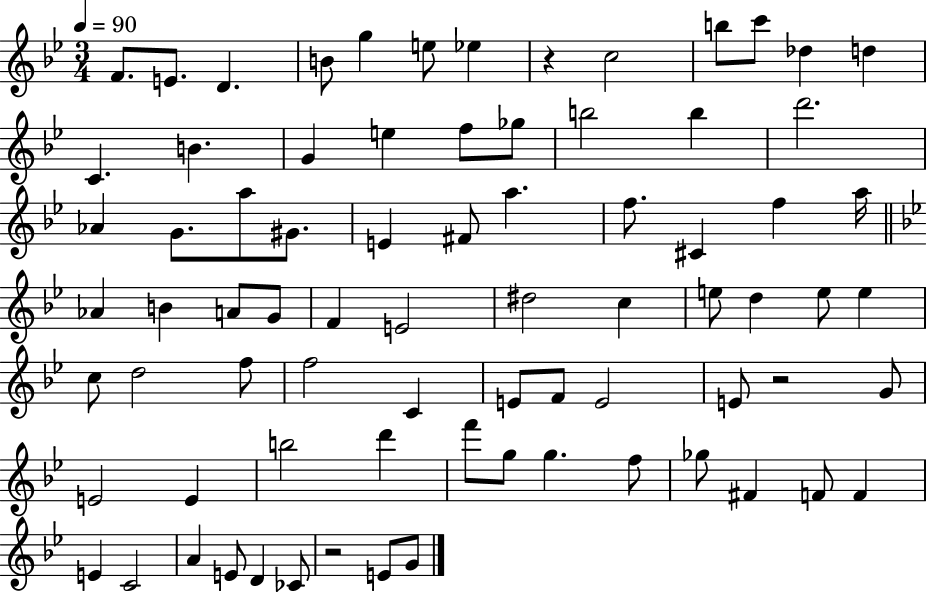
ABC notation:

X:1
T:
M:3/4
L:1/8
Q:1/4=90
K:Bb
F3/2 =E3/2 D3 | =B g2 =e _e2 | z2 c4 | =b c' _d2 =d2 |
C3 =B3 | G2 =e2 f _g | =b4 =b2 | d'6 |
_A2 G3/2 =a ^G3/2 | =E2 ^F a3 | f3/2 ^C2 f2 a/2 ||
K:Bb
_A2 =B2 =A G | F2 =E4 | ^d4 c2 | =e d2 =e =e2 |
c d4 f | f4 C2 | =E F =E4 | =E z4 G |
=E4 =E2 | =b4 d'2 | f' g g3 f | _g ^F2 =F =F2 |
=E2 C4 | A2 =E D2 _C | z4 =E G |]